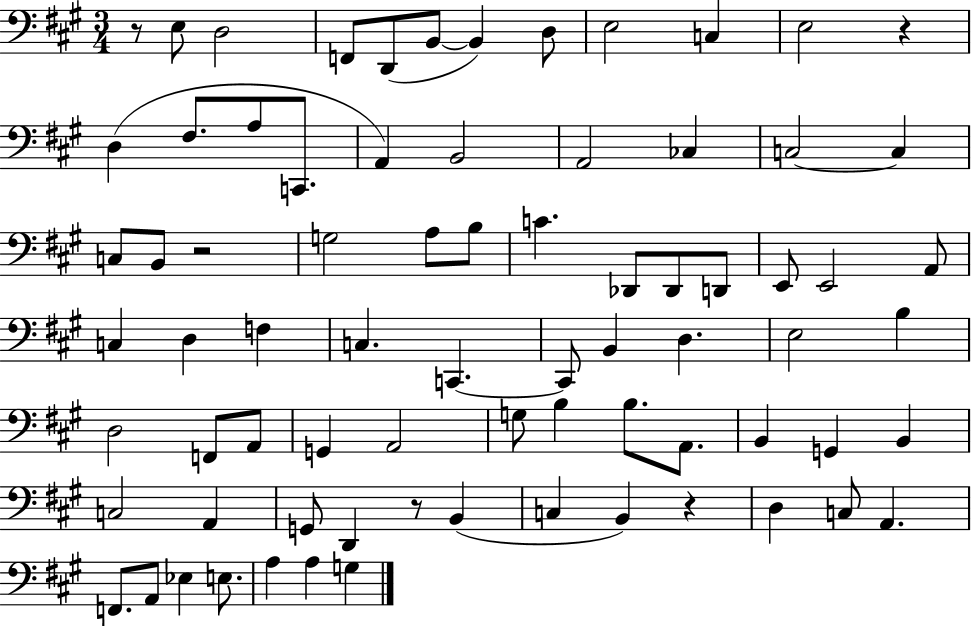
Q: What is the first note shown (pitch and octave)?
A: E3